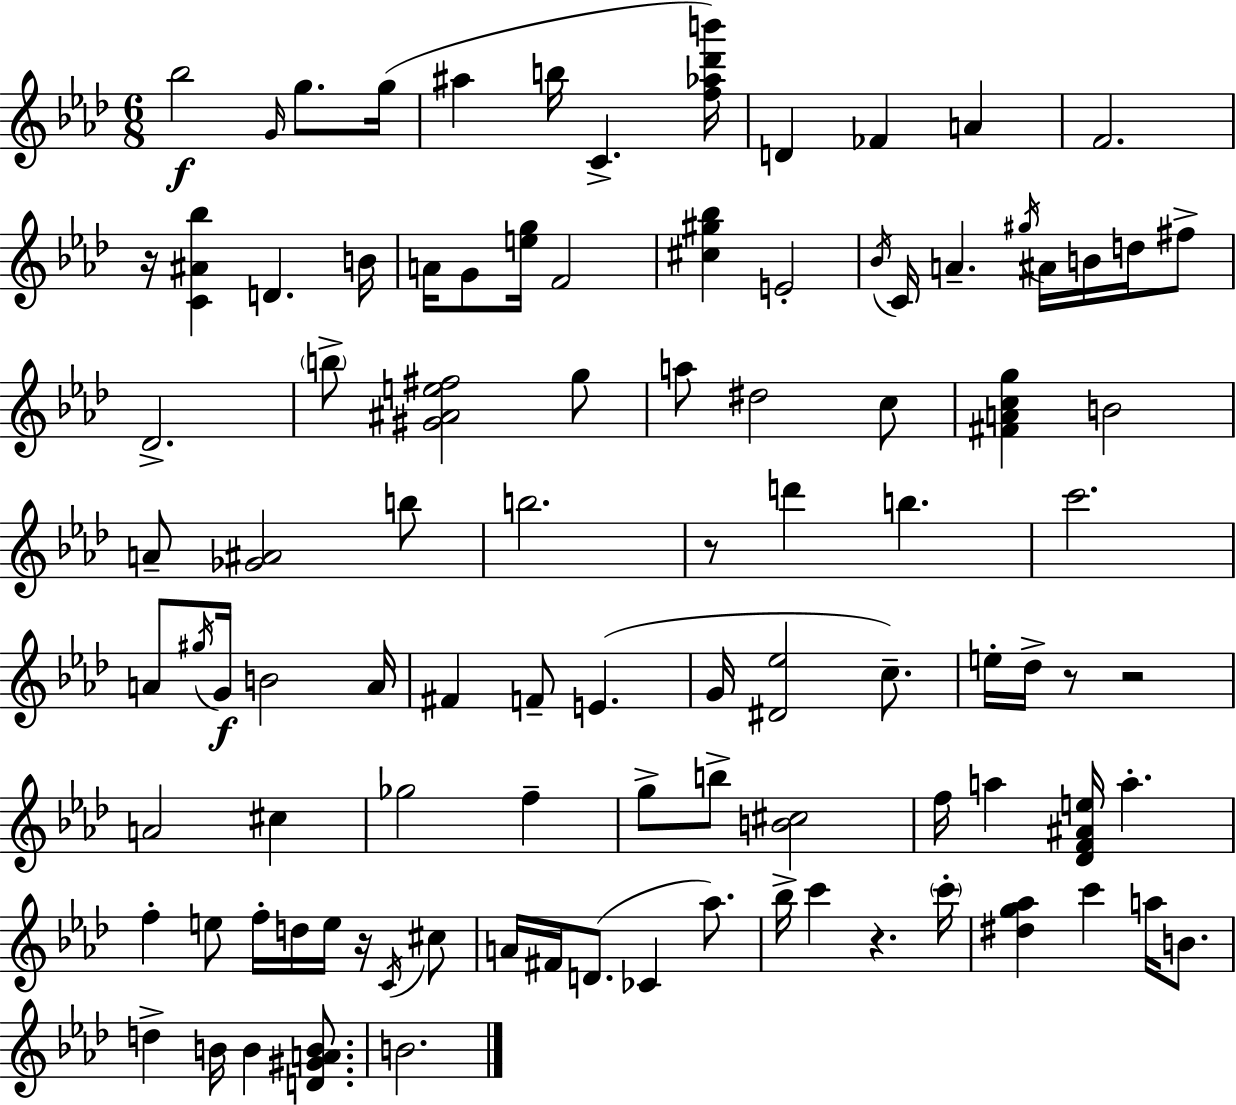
X:1
T:
M:6/8
L:1/8
K:Fm
!f!b4 {G/2} g3/2 (g/2 | ^a2 =b/2 !accent!C3 [f_ad'=b']/2) | =D2 _F2 =A2 | F6 |
z/2 [C^Ab]2 =D3 =B/2 | =A/2 G [=eg]/2 F4 | [^c^gb]2 .=E4 | {/B/2} C/2 !tenuto!=A3 {/^g/2} ^A/2 =B/2 =d/2 !accent!^f |
!accent!D6 | !accent!=b [^G^A=e^f]4 =g | =a ^d4 c | [^F=Acg]2 =B4 |
!tenuto!=A [_G^A]4 =b | =b6 | z =d'2 =b3 | c'6 |
=A {/^g/2} !f!=G/2 =B4 =A/2 | ^F2 !tenuto!=F (=E3 | G/2 [^De]4 !tenuto!c3/2) | .=e/2 !accent!d/2 z z4 |
=A4 ^c2 | _g4 !tenuto!f2 | !accent!g !accent!=b [=B^c]4 | f/2 =a2 [DF^A=e]/2 .=a3 |
.f2 =e .f/2 =d/2 =e/2 z/2 {/C/2} ^c | =A/2 ^F/2 (=D3/2 _C2 _a3/2) | !accent!b/2 c'2 z3 .c'/2 | [^dga]2 c'2 =a/2 =B3/2 |
!accent!=d2 =B/2 =B2 [=D^G=A=B]3/2 | =B6 |]